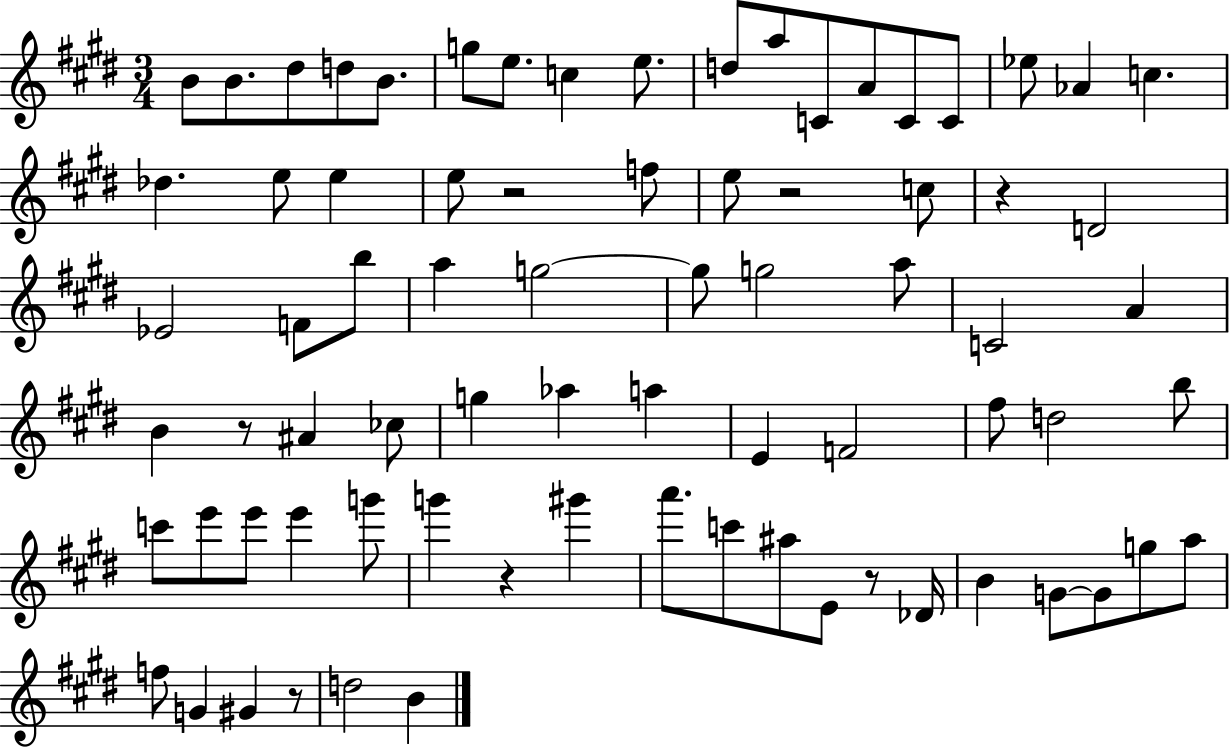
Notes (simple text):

B4/e B4/e. D#5/e D5/e B4/e. G5/e E5/e. C5/q E5/e. D5/e A5/e C4/e A4/e C4/e C4/e Eb5/e Ab4/q C5/q. Db5/q. E5/e E5/q E5/e R/h F5/e E5/e R/h C5/e R/q D4/h Eb4/h F4/e B5/e A5/q G5/h G5/e G5/h A5/e C4/h A4/q B4/q R/e A#4/q Cb5/e G5/q Ab5/q A5/q E4/q F4/h F#5/e D5/h B5/e C6/e E6/e E6/e E6/q G6/e G6/q R/q G#6/q A6/e. C6/e A#5/e E4/e R/e Db4/s B4/q G4/e G4/e G5/e A5/e F5/e G4/q G#4/q R/e D5/h B4/q